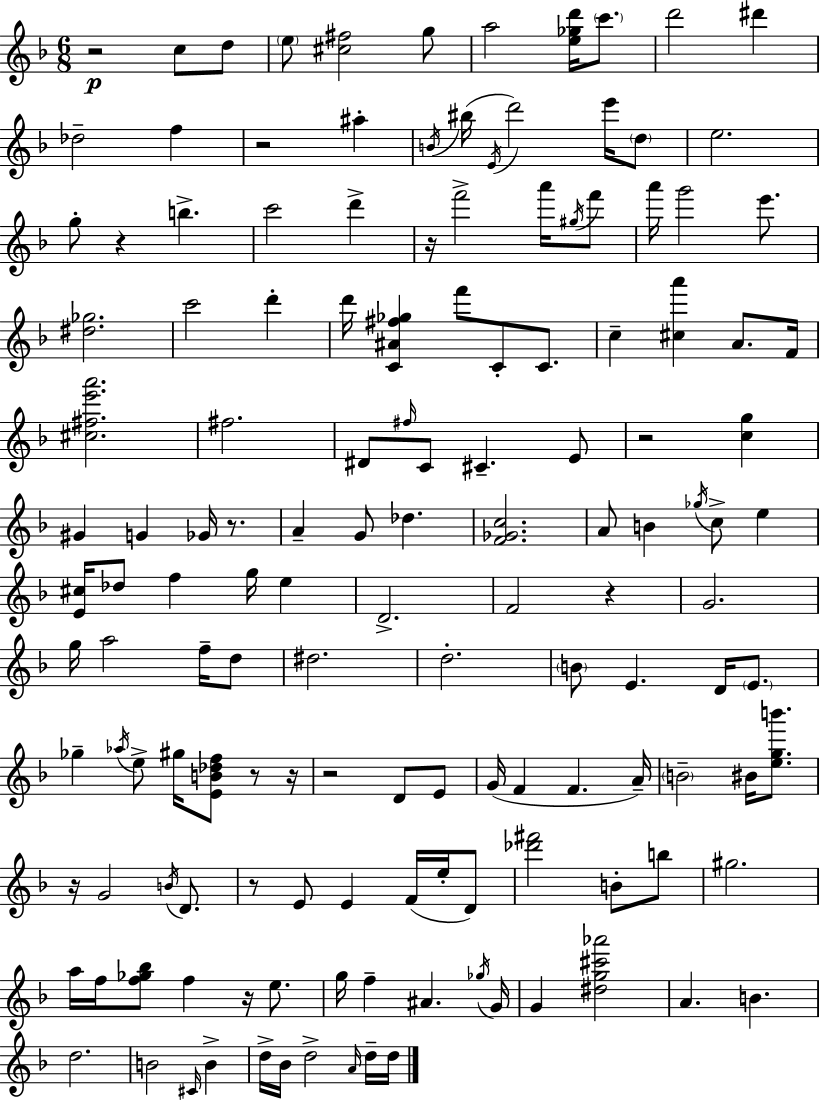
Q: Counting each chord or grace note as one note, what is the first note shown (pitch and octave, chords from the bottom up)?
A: C5